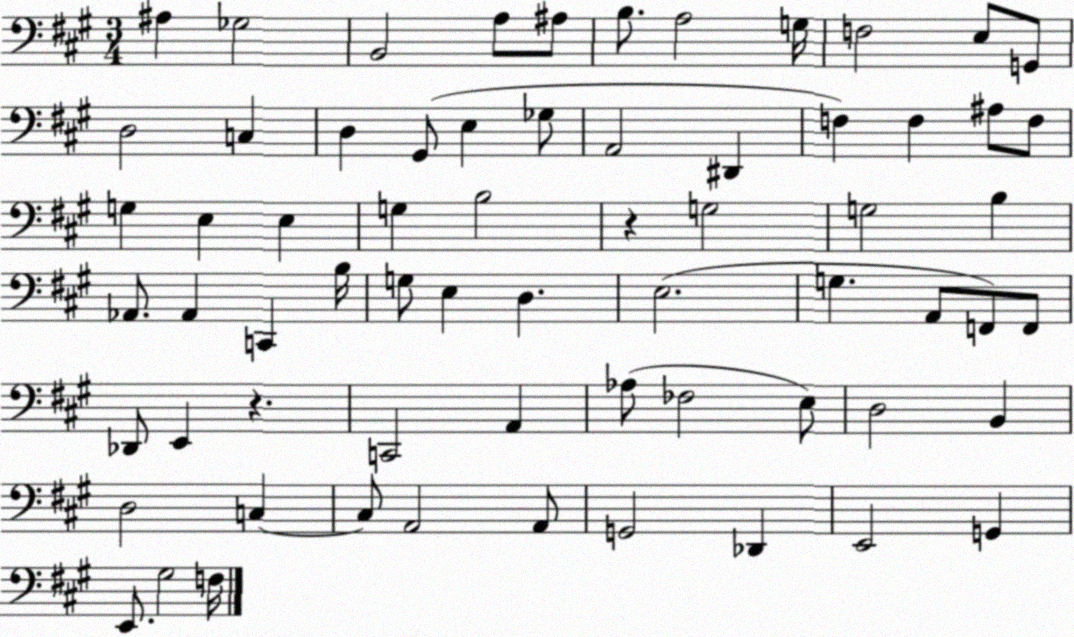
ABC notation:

X:1
T:
M:3/4
L:1/8
K:A clef=bass
^A,2 _G,4 | B,,4 A, ^A, | B,3/2 A,4 =G,/2 | =F,4 E, =G,, |
D,4 =C,2 | D,2 (G,, E,2 _G, | A,,4 ^D,,2 | =F,2) =F,2 ^A, =F, |
=G,2 E,2 E,2 | =G,2 B,4 | z2 =G,4 | =G,4 B,2 |
_A,,3/2 _A,,2 =C,,2 B,/2 | =G, E,2 D,3 | (E,6 | =G,3 A,, =F,,) =F,, |
_D,, E,,2 z3 | =C,,4 A,,2 | (_A, _F,4 E,) | D,4 B,,2 |
D,4 =C,2- | =C, A,,4 A,, | =G,,4 _D,,2 | E,,4 =G,,2 |
E,,3/2 G,4 =F,/2 |]